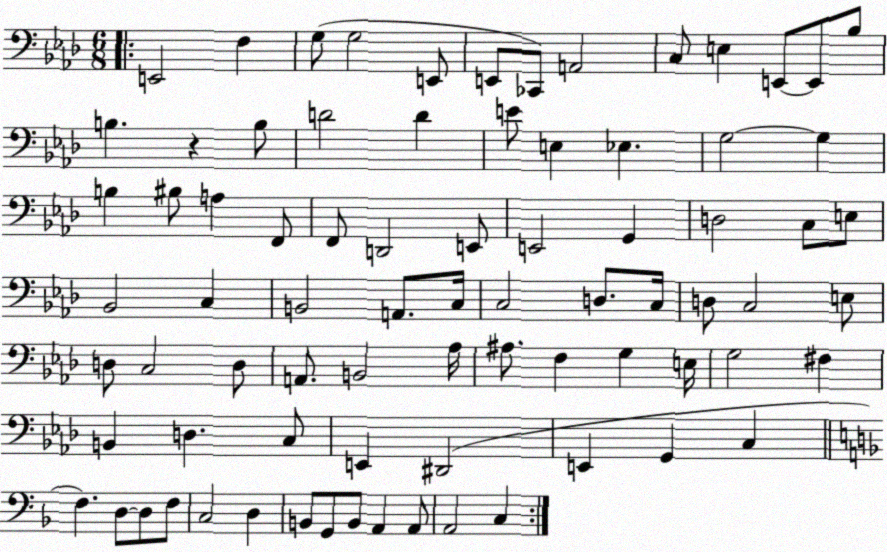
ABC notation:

X:1
T:
M:6/8
L:1/8
K:Ab clef=bass
|: =E,,4 F,2 | (G, G,4 =E,, | =E,, _C,,) =A,,4 | C, =E,2 =E,,- =E,, B, |
=B,3 z2 =B, | =D4 =D2 | =E =E,2 _E,3 | G,4- G,2 |
=B,2 ^B, =A,2 F,, | F,, =D,,4 =E,, | =E,,4 G,,2 | =D,4 C, =E, |
B,,4 C,2 | =B,,4 =A,,3/2 C,/2 | C,4 =D,3/2 C,/2 | =D, C,4 =E, |
=D, C,4 =D, | =A,,3/2 =B,,4 _A,/2 | ^A,3/2 F,2 G,2 =E,/2 | G,4 ^F,2 |
=B,,2 =D,3 C, | =E,,2 (^D,,4 | =E,,2 G,,2 C,2 ||
K:F clef=bass
F,3) D,- D, F, | C,4 D,2 | =B,, G,, =B,, A,,2 A,, | A,,4 C,2 :|